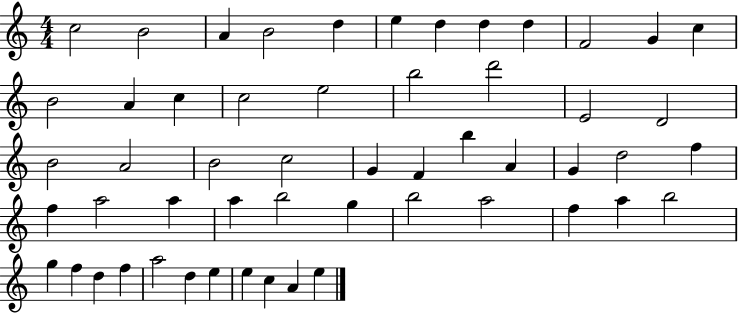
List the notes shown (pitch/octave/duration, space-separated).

C5/h B4/h A4/q B4/h D5/q E5/q D5/q D5/q D5/q F4/h G4/q C5/q B4/h A4/q C5/q C5/h E5/h B5/h D6/h E4/h D4/h B4/h A4/h B4/h C5/h G4/q F4/q B5/q A4/q G4/q D5/h F5/q F5/q A5/h A5/q A5/q B5/h G5/q B5/h A5/h F5/q A5/q B5/h G5/q F5/q D5/q F5/q A5/h D5/q E5/q E5/q C5/q A4/q E5/q